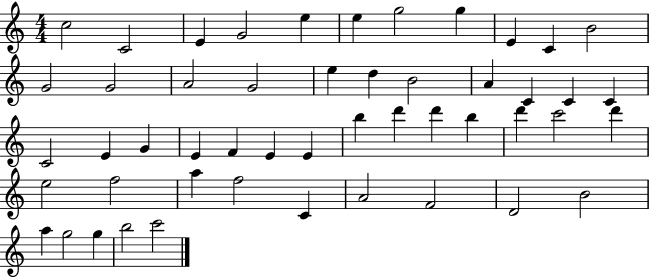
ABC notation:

X:1
T:
M:4/4
L:1/8
K:C
c4 C4 | E2 G4 e2 | e2 g4 g2 | E2 C2 B4 |
G4 G4 | A4 G4 | e2 d2 B4 | A2 C2 C2 C2 |
C4 E2 G2 | E2 F2 E2 E2 | b2 d'2 d'2 b2 | d'2 c'4 d'2 |
e4 f4 | a2 f4 C2 | A4 F4 | D4 B4 |
a2 g4 g2 | b4 c'4 |]